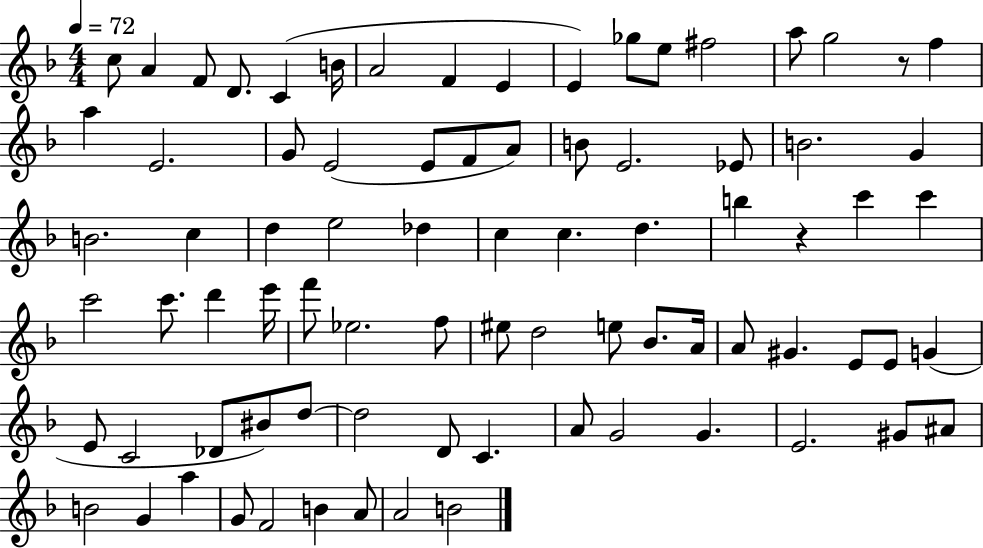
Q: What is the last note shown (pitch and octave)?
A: B4